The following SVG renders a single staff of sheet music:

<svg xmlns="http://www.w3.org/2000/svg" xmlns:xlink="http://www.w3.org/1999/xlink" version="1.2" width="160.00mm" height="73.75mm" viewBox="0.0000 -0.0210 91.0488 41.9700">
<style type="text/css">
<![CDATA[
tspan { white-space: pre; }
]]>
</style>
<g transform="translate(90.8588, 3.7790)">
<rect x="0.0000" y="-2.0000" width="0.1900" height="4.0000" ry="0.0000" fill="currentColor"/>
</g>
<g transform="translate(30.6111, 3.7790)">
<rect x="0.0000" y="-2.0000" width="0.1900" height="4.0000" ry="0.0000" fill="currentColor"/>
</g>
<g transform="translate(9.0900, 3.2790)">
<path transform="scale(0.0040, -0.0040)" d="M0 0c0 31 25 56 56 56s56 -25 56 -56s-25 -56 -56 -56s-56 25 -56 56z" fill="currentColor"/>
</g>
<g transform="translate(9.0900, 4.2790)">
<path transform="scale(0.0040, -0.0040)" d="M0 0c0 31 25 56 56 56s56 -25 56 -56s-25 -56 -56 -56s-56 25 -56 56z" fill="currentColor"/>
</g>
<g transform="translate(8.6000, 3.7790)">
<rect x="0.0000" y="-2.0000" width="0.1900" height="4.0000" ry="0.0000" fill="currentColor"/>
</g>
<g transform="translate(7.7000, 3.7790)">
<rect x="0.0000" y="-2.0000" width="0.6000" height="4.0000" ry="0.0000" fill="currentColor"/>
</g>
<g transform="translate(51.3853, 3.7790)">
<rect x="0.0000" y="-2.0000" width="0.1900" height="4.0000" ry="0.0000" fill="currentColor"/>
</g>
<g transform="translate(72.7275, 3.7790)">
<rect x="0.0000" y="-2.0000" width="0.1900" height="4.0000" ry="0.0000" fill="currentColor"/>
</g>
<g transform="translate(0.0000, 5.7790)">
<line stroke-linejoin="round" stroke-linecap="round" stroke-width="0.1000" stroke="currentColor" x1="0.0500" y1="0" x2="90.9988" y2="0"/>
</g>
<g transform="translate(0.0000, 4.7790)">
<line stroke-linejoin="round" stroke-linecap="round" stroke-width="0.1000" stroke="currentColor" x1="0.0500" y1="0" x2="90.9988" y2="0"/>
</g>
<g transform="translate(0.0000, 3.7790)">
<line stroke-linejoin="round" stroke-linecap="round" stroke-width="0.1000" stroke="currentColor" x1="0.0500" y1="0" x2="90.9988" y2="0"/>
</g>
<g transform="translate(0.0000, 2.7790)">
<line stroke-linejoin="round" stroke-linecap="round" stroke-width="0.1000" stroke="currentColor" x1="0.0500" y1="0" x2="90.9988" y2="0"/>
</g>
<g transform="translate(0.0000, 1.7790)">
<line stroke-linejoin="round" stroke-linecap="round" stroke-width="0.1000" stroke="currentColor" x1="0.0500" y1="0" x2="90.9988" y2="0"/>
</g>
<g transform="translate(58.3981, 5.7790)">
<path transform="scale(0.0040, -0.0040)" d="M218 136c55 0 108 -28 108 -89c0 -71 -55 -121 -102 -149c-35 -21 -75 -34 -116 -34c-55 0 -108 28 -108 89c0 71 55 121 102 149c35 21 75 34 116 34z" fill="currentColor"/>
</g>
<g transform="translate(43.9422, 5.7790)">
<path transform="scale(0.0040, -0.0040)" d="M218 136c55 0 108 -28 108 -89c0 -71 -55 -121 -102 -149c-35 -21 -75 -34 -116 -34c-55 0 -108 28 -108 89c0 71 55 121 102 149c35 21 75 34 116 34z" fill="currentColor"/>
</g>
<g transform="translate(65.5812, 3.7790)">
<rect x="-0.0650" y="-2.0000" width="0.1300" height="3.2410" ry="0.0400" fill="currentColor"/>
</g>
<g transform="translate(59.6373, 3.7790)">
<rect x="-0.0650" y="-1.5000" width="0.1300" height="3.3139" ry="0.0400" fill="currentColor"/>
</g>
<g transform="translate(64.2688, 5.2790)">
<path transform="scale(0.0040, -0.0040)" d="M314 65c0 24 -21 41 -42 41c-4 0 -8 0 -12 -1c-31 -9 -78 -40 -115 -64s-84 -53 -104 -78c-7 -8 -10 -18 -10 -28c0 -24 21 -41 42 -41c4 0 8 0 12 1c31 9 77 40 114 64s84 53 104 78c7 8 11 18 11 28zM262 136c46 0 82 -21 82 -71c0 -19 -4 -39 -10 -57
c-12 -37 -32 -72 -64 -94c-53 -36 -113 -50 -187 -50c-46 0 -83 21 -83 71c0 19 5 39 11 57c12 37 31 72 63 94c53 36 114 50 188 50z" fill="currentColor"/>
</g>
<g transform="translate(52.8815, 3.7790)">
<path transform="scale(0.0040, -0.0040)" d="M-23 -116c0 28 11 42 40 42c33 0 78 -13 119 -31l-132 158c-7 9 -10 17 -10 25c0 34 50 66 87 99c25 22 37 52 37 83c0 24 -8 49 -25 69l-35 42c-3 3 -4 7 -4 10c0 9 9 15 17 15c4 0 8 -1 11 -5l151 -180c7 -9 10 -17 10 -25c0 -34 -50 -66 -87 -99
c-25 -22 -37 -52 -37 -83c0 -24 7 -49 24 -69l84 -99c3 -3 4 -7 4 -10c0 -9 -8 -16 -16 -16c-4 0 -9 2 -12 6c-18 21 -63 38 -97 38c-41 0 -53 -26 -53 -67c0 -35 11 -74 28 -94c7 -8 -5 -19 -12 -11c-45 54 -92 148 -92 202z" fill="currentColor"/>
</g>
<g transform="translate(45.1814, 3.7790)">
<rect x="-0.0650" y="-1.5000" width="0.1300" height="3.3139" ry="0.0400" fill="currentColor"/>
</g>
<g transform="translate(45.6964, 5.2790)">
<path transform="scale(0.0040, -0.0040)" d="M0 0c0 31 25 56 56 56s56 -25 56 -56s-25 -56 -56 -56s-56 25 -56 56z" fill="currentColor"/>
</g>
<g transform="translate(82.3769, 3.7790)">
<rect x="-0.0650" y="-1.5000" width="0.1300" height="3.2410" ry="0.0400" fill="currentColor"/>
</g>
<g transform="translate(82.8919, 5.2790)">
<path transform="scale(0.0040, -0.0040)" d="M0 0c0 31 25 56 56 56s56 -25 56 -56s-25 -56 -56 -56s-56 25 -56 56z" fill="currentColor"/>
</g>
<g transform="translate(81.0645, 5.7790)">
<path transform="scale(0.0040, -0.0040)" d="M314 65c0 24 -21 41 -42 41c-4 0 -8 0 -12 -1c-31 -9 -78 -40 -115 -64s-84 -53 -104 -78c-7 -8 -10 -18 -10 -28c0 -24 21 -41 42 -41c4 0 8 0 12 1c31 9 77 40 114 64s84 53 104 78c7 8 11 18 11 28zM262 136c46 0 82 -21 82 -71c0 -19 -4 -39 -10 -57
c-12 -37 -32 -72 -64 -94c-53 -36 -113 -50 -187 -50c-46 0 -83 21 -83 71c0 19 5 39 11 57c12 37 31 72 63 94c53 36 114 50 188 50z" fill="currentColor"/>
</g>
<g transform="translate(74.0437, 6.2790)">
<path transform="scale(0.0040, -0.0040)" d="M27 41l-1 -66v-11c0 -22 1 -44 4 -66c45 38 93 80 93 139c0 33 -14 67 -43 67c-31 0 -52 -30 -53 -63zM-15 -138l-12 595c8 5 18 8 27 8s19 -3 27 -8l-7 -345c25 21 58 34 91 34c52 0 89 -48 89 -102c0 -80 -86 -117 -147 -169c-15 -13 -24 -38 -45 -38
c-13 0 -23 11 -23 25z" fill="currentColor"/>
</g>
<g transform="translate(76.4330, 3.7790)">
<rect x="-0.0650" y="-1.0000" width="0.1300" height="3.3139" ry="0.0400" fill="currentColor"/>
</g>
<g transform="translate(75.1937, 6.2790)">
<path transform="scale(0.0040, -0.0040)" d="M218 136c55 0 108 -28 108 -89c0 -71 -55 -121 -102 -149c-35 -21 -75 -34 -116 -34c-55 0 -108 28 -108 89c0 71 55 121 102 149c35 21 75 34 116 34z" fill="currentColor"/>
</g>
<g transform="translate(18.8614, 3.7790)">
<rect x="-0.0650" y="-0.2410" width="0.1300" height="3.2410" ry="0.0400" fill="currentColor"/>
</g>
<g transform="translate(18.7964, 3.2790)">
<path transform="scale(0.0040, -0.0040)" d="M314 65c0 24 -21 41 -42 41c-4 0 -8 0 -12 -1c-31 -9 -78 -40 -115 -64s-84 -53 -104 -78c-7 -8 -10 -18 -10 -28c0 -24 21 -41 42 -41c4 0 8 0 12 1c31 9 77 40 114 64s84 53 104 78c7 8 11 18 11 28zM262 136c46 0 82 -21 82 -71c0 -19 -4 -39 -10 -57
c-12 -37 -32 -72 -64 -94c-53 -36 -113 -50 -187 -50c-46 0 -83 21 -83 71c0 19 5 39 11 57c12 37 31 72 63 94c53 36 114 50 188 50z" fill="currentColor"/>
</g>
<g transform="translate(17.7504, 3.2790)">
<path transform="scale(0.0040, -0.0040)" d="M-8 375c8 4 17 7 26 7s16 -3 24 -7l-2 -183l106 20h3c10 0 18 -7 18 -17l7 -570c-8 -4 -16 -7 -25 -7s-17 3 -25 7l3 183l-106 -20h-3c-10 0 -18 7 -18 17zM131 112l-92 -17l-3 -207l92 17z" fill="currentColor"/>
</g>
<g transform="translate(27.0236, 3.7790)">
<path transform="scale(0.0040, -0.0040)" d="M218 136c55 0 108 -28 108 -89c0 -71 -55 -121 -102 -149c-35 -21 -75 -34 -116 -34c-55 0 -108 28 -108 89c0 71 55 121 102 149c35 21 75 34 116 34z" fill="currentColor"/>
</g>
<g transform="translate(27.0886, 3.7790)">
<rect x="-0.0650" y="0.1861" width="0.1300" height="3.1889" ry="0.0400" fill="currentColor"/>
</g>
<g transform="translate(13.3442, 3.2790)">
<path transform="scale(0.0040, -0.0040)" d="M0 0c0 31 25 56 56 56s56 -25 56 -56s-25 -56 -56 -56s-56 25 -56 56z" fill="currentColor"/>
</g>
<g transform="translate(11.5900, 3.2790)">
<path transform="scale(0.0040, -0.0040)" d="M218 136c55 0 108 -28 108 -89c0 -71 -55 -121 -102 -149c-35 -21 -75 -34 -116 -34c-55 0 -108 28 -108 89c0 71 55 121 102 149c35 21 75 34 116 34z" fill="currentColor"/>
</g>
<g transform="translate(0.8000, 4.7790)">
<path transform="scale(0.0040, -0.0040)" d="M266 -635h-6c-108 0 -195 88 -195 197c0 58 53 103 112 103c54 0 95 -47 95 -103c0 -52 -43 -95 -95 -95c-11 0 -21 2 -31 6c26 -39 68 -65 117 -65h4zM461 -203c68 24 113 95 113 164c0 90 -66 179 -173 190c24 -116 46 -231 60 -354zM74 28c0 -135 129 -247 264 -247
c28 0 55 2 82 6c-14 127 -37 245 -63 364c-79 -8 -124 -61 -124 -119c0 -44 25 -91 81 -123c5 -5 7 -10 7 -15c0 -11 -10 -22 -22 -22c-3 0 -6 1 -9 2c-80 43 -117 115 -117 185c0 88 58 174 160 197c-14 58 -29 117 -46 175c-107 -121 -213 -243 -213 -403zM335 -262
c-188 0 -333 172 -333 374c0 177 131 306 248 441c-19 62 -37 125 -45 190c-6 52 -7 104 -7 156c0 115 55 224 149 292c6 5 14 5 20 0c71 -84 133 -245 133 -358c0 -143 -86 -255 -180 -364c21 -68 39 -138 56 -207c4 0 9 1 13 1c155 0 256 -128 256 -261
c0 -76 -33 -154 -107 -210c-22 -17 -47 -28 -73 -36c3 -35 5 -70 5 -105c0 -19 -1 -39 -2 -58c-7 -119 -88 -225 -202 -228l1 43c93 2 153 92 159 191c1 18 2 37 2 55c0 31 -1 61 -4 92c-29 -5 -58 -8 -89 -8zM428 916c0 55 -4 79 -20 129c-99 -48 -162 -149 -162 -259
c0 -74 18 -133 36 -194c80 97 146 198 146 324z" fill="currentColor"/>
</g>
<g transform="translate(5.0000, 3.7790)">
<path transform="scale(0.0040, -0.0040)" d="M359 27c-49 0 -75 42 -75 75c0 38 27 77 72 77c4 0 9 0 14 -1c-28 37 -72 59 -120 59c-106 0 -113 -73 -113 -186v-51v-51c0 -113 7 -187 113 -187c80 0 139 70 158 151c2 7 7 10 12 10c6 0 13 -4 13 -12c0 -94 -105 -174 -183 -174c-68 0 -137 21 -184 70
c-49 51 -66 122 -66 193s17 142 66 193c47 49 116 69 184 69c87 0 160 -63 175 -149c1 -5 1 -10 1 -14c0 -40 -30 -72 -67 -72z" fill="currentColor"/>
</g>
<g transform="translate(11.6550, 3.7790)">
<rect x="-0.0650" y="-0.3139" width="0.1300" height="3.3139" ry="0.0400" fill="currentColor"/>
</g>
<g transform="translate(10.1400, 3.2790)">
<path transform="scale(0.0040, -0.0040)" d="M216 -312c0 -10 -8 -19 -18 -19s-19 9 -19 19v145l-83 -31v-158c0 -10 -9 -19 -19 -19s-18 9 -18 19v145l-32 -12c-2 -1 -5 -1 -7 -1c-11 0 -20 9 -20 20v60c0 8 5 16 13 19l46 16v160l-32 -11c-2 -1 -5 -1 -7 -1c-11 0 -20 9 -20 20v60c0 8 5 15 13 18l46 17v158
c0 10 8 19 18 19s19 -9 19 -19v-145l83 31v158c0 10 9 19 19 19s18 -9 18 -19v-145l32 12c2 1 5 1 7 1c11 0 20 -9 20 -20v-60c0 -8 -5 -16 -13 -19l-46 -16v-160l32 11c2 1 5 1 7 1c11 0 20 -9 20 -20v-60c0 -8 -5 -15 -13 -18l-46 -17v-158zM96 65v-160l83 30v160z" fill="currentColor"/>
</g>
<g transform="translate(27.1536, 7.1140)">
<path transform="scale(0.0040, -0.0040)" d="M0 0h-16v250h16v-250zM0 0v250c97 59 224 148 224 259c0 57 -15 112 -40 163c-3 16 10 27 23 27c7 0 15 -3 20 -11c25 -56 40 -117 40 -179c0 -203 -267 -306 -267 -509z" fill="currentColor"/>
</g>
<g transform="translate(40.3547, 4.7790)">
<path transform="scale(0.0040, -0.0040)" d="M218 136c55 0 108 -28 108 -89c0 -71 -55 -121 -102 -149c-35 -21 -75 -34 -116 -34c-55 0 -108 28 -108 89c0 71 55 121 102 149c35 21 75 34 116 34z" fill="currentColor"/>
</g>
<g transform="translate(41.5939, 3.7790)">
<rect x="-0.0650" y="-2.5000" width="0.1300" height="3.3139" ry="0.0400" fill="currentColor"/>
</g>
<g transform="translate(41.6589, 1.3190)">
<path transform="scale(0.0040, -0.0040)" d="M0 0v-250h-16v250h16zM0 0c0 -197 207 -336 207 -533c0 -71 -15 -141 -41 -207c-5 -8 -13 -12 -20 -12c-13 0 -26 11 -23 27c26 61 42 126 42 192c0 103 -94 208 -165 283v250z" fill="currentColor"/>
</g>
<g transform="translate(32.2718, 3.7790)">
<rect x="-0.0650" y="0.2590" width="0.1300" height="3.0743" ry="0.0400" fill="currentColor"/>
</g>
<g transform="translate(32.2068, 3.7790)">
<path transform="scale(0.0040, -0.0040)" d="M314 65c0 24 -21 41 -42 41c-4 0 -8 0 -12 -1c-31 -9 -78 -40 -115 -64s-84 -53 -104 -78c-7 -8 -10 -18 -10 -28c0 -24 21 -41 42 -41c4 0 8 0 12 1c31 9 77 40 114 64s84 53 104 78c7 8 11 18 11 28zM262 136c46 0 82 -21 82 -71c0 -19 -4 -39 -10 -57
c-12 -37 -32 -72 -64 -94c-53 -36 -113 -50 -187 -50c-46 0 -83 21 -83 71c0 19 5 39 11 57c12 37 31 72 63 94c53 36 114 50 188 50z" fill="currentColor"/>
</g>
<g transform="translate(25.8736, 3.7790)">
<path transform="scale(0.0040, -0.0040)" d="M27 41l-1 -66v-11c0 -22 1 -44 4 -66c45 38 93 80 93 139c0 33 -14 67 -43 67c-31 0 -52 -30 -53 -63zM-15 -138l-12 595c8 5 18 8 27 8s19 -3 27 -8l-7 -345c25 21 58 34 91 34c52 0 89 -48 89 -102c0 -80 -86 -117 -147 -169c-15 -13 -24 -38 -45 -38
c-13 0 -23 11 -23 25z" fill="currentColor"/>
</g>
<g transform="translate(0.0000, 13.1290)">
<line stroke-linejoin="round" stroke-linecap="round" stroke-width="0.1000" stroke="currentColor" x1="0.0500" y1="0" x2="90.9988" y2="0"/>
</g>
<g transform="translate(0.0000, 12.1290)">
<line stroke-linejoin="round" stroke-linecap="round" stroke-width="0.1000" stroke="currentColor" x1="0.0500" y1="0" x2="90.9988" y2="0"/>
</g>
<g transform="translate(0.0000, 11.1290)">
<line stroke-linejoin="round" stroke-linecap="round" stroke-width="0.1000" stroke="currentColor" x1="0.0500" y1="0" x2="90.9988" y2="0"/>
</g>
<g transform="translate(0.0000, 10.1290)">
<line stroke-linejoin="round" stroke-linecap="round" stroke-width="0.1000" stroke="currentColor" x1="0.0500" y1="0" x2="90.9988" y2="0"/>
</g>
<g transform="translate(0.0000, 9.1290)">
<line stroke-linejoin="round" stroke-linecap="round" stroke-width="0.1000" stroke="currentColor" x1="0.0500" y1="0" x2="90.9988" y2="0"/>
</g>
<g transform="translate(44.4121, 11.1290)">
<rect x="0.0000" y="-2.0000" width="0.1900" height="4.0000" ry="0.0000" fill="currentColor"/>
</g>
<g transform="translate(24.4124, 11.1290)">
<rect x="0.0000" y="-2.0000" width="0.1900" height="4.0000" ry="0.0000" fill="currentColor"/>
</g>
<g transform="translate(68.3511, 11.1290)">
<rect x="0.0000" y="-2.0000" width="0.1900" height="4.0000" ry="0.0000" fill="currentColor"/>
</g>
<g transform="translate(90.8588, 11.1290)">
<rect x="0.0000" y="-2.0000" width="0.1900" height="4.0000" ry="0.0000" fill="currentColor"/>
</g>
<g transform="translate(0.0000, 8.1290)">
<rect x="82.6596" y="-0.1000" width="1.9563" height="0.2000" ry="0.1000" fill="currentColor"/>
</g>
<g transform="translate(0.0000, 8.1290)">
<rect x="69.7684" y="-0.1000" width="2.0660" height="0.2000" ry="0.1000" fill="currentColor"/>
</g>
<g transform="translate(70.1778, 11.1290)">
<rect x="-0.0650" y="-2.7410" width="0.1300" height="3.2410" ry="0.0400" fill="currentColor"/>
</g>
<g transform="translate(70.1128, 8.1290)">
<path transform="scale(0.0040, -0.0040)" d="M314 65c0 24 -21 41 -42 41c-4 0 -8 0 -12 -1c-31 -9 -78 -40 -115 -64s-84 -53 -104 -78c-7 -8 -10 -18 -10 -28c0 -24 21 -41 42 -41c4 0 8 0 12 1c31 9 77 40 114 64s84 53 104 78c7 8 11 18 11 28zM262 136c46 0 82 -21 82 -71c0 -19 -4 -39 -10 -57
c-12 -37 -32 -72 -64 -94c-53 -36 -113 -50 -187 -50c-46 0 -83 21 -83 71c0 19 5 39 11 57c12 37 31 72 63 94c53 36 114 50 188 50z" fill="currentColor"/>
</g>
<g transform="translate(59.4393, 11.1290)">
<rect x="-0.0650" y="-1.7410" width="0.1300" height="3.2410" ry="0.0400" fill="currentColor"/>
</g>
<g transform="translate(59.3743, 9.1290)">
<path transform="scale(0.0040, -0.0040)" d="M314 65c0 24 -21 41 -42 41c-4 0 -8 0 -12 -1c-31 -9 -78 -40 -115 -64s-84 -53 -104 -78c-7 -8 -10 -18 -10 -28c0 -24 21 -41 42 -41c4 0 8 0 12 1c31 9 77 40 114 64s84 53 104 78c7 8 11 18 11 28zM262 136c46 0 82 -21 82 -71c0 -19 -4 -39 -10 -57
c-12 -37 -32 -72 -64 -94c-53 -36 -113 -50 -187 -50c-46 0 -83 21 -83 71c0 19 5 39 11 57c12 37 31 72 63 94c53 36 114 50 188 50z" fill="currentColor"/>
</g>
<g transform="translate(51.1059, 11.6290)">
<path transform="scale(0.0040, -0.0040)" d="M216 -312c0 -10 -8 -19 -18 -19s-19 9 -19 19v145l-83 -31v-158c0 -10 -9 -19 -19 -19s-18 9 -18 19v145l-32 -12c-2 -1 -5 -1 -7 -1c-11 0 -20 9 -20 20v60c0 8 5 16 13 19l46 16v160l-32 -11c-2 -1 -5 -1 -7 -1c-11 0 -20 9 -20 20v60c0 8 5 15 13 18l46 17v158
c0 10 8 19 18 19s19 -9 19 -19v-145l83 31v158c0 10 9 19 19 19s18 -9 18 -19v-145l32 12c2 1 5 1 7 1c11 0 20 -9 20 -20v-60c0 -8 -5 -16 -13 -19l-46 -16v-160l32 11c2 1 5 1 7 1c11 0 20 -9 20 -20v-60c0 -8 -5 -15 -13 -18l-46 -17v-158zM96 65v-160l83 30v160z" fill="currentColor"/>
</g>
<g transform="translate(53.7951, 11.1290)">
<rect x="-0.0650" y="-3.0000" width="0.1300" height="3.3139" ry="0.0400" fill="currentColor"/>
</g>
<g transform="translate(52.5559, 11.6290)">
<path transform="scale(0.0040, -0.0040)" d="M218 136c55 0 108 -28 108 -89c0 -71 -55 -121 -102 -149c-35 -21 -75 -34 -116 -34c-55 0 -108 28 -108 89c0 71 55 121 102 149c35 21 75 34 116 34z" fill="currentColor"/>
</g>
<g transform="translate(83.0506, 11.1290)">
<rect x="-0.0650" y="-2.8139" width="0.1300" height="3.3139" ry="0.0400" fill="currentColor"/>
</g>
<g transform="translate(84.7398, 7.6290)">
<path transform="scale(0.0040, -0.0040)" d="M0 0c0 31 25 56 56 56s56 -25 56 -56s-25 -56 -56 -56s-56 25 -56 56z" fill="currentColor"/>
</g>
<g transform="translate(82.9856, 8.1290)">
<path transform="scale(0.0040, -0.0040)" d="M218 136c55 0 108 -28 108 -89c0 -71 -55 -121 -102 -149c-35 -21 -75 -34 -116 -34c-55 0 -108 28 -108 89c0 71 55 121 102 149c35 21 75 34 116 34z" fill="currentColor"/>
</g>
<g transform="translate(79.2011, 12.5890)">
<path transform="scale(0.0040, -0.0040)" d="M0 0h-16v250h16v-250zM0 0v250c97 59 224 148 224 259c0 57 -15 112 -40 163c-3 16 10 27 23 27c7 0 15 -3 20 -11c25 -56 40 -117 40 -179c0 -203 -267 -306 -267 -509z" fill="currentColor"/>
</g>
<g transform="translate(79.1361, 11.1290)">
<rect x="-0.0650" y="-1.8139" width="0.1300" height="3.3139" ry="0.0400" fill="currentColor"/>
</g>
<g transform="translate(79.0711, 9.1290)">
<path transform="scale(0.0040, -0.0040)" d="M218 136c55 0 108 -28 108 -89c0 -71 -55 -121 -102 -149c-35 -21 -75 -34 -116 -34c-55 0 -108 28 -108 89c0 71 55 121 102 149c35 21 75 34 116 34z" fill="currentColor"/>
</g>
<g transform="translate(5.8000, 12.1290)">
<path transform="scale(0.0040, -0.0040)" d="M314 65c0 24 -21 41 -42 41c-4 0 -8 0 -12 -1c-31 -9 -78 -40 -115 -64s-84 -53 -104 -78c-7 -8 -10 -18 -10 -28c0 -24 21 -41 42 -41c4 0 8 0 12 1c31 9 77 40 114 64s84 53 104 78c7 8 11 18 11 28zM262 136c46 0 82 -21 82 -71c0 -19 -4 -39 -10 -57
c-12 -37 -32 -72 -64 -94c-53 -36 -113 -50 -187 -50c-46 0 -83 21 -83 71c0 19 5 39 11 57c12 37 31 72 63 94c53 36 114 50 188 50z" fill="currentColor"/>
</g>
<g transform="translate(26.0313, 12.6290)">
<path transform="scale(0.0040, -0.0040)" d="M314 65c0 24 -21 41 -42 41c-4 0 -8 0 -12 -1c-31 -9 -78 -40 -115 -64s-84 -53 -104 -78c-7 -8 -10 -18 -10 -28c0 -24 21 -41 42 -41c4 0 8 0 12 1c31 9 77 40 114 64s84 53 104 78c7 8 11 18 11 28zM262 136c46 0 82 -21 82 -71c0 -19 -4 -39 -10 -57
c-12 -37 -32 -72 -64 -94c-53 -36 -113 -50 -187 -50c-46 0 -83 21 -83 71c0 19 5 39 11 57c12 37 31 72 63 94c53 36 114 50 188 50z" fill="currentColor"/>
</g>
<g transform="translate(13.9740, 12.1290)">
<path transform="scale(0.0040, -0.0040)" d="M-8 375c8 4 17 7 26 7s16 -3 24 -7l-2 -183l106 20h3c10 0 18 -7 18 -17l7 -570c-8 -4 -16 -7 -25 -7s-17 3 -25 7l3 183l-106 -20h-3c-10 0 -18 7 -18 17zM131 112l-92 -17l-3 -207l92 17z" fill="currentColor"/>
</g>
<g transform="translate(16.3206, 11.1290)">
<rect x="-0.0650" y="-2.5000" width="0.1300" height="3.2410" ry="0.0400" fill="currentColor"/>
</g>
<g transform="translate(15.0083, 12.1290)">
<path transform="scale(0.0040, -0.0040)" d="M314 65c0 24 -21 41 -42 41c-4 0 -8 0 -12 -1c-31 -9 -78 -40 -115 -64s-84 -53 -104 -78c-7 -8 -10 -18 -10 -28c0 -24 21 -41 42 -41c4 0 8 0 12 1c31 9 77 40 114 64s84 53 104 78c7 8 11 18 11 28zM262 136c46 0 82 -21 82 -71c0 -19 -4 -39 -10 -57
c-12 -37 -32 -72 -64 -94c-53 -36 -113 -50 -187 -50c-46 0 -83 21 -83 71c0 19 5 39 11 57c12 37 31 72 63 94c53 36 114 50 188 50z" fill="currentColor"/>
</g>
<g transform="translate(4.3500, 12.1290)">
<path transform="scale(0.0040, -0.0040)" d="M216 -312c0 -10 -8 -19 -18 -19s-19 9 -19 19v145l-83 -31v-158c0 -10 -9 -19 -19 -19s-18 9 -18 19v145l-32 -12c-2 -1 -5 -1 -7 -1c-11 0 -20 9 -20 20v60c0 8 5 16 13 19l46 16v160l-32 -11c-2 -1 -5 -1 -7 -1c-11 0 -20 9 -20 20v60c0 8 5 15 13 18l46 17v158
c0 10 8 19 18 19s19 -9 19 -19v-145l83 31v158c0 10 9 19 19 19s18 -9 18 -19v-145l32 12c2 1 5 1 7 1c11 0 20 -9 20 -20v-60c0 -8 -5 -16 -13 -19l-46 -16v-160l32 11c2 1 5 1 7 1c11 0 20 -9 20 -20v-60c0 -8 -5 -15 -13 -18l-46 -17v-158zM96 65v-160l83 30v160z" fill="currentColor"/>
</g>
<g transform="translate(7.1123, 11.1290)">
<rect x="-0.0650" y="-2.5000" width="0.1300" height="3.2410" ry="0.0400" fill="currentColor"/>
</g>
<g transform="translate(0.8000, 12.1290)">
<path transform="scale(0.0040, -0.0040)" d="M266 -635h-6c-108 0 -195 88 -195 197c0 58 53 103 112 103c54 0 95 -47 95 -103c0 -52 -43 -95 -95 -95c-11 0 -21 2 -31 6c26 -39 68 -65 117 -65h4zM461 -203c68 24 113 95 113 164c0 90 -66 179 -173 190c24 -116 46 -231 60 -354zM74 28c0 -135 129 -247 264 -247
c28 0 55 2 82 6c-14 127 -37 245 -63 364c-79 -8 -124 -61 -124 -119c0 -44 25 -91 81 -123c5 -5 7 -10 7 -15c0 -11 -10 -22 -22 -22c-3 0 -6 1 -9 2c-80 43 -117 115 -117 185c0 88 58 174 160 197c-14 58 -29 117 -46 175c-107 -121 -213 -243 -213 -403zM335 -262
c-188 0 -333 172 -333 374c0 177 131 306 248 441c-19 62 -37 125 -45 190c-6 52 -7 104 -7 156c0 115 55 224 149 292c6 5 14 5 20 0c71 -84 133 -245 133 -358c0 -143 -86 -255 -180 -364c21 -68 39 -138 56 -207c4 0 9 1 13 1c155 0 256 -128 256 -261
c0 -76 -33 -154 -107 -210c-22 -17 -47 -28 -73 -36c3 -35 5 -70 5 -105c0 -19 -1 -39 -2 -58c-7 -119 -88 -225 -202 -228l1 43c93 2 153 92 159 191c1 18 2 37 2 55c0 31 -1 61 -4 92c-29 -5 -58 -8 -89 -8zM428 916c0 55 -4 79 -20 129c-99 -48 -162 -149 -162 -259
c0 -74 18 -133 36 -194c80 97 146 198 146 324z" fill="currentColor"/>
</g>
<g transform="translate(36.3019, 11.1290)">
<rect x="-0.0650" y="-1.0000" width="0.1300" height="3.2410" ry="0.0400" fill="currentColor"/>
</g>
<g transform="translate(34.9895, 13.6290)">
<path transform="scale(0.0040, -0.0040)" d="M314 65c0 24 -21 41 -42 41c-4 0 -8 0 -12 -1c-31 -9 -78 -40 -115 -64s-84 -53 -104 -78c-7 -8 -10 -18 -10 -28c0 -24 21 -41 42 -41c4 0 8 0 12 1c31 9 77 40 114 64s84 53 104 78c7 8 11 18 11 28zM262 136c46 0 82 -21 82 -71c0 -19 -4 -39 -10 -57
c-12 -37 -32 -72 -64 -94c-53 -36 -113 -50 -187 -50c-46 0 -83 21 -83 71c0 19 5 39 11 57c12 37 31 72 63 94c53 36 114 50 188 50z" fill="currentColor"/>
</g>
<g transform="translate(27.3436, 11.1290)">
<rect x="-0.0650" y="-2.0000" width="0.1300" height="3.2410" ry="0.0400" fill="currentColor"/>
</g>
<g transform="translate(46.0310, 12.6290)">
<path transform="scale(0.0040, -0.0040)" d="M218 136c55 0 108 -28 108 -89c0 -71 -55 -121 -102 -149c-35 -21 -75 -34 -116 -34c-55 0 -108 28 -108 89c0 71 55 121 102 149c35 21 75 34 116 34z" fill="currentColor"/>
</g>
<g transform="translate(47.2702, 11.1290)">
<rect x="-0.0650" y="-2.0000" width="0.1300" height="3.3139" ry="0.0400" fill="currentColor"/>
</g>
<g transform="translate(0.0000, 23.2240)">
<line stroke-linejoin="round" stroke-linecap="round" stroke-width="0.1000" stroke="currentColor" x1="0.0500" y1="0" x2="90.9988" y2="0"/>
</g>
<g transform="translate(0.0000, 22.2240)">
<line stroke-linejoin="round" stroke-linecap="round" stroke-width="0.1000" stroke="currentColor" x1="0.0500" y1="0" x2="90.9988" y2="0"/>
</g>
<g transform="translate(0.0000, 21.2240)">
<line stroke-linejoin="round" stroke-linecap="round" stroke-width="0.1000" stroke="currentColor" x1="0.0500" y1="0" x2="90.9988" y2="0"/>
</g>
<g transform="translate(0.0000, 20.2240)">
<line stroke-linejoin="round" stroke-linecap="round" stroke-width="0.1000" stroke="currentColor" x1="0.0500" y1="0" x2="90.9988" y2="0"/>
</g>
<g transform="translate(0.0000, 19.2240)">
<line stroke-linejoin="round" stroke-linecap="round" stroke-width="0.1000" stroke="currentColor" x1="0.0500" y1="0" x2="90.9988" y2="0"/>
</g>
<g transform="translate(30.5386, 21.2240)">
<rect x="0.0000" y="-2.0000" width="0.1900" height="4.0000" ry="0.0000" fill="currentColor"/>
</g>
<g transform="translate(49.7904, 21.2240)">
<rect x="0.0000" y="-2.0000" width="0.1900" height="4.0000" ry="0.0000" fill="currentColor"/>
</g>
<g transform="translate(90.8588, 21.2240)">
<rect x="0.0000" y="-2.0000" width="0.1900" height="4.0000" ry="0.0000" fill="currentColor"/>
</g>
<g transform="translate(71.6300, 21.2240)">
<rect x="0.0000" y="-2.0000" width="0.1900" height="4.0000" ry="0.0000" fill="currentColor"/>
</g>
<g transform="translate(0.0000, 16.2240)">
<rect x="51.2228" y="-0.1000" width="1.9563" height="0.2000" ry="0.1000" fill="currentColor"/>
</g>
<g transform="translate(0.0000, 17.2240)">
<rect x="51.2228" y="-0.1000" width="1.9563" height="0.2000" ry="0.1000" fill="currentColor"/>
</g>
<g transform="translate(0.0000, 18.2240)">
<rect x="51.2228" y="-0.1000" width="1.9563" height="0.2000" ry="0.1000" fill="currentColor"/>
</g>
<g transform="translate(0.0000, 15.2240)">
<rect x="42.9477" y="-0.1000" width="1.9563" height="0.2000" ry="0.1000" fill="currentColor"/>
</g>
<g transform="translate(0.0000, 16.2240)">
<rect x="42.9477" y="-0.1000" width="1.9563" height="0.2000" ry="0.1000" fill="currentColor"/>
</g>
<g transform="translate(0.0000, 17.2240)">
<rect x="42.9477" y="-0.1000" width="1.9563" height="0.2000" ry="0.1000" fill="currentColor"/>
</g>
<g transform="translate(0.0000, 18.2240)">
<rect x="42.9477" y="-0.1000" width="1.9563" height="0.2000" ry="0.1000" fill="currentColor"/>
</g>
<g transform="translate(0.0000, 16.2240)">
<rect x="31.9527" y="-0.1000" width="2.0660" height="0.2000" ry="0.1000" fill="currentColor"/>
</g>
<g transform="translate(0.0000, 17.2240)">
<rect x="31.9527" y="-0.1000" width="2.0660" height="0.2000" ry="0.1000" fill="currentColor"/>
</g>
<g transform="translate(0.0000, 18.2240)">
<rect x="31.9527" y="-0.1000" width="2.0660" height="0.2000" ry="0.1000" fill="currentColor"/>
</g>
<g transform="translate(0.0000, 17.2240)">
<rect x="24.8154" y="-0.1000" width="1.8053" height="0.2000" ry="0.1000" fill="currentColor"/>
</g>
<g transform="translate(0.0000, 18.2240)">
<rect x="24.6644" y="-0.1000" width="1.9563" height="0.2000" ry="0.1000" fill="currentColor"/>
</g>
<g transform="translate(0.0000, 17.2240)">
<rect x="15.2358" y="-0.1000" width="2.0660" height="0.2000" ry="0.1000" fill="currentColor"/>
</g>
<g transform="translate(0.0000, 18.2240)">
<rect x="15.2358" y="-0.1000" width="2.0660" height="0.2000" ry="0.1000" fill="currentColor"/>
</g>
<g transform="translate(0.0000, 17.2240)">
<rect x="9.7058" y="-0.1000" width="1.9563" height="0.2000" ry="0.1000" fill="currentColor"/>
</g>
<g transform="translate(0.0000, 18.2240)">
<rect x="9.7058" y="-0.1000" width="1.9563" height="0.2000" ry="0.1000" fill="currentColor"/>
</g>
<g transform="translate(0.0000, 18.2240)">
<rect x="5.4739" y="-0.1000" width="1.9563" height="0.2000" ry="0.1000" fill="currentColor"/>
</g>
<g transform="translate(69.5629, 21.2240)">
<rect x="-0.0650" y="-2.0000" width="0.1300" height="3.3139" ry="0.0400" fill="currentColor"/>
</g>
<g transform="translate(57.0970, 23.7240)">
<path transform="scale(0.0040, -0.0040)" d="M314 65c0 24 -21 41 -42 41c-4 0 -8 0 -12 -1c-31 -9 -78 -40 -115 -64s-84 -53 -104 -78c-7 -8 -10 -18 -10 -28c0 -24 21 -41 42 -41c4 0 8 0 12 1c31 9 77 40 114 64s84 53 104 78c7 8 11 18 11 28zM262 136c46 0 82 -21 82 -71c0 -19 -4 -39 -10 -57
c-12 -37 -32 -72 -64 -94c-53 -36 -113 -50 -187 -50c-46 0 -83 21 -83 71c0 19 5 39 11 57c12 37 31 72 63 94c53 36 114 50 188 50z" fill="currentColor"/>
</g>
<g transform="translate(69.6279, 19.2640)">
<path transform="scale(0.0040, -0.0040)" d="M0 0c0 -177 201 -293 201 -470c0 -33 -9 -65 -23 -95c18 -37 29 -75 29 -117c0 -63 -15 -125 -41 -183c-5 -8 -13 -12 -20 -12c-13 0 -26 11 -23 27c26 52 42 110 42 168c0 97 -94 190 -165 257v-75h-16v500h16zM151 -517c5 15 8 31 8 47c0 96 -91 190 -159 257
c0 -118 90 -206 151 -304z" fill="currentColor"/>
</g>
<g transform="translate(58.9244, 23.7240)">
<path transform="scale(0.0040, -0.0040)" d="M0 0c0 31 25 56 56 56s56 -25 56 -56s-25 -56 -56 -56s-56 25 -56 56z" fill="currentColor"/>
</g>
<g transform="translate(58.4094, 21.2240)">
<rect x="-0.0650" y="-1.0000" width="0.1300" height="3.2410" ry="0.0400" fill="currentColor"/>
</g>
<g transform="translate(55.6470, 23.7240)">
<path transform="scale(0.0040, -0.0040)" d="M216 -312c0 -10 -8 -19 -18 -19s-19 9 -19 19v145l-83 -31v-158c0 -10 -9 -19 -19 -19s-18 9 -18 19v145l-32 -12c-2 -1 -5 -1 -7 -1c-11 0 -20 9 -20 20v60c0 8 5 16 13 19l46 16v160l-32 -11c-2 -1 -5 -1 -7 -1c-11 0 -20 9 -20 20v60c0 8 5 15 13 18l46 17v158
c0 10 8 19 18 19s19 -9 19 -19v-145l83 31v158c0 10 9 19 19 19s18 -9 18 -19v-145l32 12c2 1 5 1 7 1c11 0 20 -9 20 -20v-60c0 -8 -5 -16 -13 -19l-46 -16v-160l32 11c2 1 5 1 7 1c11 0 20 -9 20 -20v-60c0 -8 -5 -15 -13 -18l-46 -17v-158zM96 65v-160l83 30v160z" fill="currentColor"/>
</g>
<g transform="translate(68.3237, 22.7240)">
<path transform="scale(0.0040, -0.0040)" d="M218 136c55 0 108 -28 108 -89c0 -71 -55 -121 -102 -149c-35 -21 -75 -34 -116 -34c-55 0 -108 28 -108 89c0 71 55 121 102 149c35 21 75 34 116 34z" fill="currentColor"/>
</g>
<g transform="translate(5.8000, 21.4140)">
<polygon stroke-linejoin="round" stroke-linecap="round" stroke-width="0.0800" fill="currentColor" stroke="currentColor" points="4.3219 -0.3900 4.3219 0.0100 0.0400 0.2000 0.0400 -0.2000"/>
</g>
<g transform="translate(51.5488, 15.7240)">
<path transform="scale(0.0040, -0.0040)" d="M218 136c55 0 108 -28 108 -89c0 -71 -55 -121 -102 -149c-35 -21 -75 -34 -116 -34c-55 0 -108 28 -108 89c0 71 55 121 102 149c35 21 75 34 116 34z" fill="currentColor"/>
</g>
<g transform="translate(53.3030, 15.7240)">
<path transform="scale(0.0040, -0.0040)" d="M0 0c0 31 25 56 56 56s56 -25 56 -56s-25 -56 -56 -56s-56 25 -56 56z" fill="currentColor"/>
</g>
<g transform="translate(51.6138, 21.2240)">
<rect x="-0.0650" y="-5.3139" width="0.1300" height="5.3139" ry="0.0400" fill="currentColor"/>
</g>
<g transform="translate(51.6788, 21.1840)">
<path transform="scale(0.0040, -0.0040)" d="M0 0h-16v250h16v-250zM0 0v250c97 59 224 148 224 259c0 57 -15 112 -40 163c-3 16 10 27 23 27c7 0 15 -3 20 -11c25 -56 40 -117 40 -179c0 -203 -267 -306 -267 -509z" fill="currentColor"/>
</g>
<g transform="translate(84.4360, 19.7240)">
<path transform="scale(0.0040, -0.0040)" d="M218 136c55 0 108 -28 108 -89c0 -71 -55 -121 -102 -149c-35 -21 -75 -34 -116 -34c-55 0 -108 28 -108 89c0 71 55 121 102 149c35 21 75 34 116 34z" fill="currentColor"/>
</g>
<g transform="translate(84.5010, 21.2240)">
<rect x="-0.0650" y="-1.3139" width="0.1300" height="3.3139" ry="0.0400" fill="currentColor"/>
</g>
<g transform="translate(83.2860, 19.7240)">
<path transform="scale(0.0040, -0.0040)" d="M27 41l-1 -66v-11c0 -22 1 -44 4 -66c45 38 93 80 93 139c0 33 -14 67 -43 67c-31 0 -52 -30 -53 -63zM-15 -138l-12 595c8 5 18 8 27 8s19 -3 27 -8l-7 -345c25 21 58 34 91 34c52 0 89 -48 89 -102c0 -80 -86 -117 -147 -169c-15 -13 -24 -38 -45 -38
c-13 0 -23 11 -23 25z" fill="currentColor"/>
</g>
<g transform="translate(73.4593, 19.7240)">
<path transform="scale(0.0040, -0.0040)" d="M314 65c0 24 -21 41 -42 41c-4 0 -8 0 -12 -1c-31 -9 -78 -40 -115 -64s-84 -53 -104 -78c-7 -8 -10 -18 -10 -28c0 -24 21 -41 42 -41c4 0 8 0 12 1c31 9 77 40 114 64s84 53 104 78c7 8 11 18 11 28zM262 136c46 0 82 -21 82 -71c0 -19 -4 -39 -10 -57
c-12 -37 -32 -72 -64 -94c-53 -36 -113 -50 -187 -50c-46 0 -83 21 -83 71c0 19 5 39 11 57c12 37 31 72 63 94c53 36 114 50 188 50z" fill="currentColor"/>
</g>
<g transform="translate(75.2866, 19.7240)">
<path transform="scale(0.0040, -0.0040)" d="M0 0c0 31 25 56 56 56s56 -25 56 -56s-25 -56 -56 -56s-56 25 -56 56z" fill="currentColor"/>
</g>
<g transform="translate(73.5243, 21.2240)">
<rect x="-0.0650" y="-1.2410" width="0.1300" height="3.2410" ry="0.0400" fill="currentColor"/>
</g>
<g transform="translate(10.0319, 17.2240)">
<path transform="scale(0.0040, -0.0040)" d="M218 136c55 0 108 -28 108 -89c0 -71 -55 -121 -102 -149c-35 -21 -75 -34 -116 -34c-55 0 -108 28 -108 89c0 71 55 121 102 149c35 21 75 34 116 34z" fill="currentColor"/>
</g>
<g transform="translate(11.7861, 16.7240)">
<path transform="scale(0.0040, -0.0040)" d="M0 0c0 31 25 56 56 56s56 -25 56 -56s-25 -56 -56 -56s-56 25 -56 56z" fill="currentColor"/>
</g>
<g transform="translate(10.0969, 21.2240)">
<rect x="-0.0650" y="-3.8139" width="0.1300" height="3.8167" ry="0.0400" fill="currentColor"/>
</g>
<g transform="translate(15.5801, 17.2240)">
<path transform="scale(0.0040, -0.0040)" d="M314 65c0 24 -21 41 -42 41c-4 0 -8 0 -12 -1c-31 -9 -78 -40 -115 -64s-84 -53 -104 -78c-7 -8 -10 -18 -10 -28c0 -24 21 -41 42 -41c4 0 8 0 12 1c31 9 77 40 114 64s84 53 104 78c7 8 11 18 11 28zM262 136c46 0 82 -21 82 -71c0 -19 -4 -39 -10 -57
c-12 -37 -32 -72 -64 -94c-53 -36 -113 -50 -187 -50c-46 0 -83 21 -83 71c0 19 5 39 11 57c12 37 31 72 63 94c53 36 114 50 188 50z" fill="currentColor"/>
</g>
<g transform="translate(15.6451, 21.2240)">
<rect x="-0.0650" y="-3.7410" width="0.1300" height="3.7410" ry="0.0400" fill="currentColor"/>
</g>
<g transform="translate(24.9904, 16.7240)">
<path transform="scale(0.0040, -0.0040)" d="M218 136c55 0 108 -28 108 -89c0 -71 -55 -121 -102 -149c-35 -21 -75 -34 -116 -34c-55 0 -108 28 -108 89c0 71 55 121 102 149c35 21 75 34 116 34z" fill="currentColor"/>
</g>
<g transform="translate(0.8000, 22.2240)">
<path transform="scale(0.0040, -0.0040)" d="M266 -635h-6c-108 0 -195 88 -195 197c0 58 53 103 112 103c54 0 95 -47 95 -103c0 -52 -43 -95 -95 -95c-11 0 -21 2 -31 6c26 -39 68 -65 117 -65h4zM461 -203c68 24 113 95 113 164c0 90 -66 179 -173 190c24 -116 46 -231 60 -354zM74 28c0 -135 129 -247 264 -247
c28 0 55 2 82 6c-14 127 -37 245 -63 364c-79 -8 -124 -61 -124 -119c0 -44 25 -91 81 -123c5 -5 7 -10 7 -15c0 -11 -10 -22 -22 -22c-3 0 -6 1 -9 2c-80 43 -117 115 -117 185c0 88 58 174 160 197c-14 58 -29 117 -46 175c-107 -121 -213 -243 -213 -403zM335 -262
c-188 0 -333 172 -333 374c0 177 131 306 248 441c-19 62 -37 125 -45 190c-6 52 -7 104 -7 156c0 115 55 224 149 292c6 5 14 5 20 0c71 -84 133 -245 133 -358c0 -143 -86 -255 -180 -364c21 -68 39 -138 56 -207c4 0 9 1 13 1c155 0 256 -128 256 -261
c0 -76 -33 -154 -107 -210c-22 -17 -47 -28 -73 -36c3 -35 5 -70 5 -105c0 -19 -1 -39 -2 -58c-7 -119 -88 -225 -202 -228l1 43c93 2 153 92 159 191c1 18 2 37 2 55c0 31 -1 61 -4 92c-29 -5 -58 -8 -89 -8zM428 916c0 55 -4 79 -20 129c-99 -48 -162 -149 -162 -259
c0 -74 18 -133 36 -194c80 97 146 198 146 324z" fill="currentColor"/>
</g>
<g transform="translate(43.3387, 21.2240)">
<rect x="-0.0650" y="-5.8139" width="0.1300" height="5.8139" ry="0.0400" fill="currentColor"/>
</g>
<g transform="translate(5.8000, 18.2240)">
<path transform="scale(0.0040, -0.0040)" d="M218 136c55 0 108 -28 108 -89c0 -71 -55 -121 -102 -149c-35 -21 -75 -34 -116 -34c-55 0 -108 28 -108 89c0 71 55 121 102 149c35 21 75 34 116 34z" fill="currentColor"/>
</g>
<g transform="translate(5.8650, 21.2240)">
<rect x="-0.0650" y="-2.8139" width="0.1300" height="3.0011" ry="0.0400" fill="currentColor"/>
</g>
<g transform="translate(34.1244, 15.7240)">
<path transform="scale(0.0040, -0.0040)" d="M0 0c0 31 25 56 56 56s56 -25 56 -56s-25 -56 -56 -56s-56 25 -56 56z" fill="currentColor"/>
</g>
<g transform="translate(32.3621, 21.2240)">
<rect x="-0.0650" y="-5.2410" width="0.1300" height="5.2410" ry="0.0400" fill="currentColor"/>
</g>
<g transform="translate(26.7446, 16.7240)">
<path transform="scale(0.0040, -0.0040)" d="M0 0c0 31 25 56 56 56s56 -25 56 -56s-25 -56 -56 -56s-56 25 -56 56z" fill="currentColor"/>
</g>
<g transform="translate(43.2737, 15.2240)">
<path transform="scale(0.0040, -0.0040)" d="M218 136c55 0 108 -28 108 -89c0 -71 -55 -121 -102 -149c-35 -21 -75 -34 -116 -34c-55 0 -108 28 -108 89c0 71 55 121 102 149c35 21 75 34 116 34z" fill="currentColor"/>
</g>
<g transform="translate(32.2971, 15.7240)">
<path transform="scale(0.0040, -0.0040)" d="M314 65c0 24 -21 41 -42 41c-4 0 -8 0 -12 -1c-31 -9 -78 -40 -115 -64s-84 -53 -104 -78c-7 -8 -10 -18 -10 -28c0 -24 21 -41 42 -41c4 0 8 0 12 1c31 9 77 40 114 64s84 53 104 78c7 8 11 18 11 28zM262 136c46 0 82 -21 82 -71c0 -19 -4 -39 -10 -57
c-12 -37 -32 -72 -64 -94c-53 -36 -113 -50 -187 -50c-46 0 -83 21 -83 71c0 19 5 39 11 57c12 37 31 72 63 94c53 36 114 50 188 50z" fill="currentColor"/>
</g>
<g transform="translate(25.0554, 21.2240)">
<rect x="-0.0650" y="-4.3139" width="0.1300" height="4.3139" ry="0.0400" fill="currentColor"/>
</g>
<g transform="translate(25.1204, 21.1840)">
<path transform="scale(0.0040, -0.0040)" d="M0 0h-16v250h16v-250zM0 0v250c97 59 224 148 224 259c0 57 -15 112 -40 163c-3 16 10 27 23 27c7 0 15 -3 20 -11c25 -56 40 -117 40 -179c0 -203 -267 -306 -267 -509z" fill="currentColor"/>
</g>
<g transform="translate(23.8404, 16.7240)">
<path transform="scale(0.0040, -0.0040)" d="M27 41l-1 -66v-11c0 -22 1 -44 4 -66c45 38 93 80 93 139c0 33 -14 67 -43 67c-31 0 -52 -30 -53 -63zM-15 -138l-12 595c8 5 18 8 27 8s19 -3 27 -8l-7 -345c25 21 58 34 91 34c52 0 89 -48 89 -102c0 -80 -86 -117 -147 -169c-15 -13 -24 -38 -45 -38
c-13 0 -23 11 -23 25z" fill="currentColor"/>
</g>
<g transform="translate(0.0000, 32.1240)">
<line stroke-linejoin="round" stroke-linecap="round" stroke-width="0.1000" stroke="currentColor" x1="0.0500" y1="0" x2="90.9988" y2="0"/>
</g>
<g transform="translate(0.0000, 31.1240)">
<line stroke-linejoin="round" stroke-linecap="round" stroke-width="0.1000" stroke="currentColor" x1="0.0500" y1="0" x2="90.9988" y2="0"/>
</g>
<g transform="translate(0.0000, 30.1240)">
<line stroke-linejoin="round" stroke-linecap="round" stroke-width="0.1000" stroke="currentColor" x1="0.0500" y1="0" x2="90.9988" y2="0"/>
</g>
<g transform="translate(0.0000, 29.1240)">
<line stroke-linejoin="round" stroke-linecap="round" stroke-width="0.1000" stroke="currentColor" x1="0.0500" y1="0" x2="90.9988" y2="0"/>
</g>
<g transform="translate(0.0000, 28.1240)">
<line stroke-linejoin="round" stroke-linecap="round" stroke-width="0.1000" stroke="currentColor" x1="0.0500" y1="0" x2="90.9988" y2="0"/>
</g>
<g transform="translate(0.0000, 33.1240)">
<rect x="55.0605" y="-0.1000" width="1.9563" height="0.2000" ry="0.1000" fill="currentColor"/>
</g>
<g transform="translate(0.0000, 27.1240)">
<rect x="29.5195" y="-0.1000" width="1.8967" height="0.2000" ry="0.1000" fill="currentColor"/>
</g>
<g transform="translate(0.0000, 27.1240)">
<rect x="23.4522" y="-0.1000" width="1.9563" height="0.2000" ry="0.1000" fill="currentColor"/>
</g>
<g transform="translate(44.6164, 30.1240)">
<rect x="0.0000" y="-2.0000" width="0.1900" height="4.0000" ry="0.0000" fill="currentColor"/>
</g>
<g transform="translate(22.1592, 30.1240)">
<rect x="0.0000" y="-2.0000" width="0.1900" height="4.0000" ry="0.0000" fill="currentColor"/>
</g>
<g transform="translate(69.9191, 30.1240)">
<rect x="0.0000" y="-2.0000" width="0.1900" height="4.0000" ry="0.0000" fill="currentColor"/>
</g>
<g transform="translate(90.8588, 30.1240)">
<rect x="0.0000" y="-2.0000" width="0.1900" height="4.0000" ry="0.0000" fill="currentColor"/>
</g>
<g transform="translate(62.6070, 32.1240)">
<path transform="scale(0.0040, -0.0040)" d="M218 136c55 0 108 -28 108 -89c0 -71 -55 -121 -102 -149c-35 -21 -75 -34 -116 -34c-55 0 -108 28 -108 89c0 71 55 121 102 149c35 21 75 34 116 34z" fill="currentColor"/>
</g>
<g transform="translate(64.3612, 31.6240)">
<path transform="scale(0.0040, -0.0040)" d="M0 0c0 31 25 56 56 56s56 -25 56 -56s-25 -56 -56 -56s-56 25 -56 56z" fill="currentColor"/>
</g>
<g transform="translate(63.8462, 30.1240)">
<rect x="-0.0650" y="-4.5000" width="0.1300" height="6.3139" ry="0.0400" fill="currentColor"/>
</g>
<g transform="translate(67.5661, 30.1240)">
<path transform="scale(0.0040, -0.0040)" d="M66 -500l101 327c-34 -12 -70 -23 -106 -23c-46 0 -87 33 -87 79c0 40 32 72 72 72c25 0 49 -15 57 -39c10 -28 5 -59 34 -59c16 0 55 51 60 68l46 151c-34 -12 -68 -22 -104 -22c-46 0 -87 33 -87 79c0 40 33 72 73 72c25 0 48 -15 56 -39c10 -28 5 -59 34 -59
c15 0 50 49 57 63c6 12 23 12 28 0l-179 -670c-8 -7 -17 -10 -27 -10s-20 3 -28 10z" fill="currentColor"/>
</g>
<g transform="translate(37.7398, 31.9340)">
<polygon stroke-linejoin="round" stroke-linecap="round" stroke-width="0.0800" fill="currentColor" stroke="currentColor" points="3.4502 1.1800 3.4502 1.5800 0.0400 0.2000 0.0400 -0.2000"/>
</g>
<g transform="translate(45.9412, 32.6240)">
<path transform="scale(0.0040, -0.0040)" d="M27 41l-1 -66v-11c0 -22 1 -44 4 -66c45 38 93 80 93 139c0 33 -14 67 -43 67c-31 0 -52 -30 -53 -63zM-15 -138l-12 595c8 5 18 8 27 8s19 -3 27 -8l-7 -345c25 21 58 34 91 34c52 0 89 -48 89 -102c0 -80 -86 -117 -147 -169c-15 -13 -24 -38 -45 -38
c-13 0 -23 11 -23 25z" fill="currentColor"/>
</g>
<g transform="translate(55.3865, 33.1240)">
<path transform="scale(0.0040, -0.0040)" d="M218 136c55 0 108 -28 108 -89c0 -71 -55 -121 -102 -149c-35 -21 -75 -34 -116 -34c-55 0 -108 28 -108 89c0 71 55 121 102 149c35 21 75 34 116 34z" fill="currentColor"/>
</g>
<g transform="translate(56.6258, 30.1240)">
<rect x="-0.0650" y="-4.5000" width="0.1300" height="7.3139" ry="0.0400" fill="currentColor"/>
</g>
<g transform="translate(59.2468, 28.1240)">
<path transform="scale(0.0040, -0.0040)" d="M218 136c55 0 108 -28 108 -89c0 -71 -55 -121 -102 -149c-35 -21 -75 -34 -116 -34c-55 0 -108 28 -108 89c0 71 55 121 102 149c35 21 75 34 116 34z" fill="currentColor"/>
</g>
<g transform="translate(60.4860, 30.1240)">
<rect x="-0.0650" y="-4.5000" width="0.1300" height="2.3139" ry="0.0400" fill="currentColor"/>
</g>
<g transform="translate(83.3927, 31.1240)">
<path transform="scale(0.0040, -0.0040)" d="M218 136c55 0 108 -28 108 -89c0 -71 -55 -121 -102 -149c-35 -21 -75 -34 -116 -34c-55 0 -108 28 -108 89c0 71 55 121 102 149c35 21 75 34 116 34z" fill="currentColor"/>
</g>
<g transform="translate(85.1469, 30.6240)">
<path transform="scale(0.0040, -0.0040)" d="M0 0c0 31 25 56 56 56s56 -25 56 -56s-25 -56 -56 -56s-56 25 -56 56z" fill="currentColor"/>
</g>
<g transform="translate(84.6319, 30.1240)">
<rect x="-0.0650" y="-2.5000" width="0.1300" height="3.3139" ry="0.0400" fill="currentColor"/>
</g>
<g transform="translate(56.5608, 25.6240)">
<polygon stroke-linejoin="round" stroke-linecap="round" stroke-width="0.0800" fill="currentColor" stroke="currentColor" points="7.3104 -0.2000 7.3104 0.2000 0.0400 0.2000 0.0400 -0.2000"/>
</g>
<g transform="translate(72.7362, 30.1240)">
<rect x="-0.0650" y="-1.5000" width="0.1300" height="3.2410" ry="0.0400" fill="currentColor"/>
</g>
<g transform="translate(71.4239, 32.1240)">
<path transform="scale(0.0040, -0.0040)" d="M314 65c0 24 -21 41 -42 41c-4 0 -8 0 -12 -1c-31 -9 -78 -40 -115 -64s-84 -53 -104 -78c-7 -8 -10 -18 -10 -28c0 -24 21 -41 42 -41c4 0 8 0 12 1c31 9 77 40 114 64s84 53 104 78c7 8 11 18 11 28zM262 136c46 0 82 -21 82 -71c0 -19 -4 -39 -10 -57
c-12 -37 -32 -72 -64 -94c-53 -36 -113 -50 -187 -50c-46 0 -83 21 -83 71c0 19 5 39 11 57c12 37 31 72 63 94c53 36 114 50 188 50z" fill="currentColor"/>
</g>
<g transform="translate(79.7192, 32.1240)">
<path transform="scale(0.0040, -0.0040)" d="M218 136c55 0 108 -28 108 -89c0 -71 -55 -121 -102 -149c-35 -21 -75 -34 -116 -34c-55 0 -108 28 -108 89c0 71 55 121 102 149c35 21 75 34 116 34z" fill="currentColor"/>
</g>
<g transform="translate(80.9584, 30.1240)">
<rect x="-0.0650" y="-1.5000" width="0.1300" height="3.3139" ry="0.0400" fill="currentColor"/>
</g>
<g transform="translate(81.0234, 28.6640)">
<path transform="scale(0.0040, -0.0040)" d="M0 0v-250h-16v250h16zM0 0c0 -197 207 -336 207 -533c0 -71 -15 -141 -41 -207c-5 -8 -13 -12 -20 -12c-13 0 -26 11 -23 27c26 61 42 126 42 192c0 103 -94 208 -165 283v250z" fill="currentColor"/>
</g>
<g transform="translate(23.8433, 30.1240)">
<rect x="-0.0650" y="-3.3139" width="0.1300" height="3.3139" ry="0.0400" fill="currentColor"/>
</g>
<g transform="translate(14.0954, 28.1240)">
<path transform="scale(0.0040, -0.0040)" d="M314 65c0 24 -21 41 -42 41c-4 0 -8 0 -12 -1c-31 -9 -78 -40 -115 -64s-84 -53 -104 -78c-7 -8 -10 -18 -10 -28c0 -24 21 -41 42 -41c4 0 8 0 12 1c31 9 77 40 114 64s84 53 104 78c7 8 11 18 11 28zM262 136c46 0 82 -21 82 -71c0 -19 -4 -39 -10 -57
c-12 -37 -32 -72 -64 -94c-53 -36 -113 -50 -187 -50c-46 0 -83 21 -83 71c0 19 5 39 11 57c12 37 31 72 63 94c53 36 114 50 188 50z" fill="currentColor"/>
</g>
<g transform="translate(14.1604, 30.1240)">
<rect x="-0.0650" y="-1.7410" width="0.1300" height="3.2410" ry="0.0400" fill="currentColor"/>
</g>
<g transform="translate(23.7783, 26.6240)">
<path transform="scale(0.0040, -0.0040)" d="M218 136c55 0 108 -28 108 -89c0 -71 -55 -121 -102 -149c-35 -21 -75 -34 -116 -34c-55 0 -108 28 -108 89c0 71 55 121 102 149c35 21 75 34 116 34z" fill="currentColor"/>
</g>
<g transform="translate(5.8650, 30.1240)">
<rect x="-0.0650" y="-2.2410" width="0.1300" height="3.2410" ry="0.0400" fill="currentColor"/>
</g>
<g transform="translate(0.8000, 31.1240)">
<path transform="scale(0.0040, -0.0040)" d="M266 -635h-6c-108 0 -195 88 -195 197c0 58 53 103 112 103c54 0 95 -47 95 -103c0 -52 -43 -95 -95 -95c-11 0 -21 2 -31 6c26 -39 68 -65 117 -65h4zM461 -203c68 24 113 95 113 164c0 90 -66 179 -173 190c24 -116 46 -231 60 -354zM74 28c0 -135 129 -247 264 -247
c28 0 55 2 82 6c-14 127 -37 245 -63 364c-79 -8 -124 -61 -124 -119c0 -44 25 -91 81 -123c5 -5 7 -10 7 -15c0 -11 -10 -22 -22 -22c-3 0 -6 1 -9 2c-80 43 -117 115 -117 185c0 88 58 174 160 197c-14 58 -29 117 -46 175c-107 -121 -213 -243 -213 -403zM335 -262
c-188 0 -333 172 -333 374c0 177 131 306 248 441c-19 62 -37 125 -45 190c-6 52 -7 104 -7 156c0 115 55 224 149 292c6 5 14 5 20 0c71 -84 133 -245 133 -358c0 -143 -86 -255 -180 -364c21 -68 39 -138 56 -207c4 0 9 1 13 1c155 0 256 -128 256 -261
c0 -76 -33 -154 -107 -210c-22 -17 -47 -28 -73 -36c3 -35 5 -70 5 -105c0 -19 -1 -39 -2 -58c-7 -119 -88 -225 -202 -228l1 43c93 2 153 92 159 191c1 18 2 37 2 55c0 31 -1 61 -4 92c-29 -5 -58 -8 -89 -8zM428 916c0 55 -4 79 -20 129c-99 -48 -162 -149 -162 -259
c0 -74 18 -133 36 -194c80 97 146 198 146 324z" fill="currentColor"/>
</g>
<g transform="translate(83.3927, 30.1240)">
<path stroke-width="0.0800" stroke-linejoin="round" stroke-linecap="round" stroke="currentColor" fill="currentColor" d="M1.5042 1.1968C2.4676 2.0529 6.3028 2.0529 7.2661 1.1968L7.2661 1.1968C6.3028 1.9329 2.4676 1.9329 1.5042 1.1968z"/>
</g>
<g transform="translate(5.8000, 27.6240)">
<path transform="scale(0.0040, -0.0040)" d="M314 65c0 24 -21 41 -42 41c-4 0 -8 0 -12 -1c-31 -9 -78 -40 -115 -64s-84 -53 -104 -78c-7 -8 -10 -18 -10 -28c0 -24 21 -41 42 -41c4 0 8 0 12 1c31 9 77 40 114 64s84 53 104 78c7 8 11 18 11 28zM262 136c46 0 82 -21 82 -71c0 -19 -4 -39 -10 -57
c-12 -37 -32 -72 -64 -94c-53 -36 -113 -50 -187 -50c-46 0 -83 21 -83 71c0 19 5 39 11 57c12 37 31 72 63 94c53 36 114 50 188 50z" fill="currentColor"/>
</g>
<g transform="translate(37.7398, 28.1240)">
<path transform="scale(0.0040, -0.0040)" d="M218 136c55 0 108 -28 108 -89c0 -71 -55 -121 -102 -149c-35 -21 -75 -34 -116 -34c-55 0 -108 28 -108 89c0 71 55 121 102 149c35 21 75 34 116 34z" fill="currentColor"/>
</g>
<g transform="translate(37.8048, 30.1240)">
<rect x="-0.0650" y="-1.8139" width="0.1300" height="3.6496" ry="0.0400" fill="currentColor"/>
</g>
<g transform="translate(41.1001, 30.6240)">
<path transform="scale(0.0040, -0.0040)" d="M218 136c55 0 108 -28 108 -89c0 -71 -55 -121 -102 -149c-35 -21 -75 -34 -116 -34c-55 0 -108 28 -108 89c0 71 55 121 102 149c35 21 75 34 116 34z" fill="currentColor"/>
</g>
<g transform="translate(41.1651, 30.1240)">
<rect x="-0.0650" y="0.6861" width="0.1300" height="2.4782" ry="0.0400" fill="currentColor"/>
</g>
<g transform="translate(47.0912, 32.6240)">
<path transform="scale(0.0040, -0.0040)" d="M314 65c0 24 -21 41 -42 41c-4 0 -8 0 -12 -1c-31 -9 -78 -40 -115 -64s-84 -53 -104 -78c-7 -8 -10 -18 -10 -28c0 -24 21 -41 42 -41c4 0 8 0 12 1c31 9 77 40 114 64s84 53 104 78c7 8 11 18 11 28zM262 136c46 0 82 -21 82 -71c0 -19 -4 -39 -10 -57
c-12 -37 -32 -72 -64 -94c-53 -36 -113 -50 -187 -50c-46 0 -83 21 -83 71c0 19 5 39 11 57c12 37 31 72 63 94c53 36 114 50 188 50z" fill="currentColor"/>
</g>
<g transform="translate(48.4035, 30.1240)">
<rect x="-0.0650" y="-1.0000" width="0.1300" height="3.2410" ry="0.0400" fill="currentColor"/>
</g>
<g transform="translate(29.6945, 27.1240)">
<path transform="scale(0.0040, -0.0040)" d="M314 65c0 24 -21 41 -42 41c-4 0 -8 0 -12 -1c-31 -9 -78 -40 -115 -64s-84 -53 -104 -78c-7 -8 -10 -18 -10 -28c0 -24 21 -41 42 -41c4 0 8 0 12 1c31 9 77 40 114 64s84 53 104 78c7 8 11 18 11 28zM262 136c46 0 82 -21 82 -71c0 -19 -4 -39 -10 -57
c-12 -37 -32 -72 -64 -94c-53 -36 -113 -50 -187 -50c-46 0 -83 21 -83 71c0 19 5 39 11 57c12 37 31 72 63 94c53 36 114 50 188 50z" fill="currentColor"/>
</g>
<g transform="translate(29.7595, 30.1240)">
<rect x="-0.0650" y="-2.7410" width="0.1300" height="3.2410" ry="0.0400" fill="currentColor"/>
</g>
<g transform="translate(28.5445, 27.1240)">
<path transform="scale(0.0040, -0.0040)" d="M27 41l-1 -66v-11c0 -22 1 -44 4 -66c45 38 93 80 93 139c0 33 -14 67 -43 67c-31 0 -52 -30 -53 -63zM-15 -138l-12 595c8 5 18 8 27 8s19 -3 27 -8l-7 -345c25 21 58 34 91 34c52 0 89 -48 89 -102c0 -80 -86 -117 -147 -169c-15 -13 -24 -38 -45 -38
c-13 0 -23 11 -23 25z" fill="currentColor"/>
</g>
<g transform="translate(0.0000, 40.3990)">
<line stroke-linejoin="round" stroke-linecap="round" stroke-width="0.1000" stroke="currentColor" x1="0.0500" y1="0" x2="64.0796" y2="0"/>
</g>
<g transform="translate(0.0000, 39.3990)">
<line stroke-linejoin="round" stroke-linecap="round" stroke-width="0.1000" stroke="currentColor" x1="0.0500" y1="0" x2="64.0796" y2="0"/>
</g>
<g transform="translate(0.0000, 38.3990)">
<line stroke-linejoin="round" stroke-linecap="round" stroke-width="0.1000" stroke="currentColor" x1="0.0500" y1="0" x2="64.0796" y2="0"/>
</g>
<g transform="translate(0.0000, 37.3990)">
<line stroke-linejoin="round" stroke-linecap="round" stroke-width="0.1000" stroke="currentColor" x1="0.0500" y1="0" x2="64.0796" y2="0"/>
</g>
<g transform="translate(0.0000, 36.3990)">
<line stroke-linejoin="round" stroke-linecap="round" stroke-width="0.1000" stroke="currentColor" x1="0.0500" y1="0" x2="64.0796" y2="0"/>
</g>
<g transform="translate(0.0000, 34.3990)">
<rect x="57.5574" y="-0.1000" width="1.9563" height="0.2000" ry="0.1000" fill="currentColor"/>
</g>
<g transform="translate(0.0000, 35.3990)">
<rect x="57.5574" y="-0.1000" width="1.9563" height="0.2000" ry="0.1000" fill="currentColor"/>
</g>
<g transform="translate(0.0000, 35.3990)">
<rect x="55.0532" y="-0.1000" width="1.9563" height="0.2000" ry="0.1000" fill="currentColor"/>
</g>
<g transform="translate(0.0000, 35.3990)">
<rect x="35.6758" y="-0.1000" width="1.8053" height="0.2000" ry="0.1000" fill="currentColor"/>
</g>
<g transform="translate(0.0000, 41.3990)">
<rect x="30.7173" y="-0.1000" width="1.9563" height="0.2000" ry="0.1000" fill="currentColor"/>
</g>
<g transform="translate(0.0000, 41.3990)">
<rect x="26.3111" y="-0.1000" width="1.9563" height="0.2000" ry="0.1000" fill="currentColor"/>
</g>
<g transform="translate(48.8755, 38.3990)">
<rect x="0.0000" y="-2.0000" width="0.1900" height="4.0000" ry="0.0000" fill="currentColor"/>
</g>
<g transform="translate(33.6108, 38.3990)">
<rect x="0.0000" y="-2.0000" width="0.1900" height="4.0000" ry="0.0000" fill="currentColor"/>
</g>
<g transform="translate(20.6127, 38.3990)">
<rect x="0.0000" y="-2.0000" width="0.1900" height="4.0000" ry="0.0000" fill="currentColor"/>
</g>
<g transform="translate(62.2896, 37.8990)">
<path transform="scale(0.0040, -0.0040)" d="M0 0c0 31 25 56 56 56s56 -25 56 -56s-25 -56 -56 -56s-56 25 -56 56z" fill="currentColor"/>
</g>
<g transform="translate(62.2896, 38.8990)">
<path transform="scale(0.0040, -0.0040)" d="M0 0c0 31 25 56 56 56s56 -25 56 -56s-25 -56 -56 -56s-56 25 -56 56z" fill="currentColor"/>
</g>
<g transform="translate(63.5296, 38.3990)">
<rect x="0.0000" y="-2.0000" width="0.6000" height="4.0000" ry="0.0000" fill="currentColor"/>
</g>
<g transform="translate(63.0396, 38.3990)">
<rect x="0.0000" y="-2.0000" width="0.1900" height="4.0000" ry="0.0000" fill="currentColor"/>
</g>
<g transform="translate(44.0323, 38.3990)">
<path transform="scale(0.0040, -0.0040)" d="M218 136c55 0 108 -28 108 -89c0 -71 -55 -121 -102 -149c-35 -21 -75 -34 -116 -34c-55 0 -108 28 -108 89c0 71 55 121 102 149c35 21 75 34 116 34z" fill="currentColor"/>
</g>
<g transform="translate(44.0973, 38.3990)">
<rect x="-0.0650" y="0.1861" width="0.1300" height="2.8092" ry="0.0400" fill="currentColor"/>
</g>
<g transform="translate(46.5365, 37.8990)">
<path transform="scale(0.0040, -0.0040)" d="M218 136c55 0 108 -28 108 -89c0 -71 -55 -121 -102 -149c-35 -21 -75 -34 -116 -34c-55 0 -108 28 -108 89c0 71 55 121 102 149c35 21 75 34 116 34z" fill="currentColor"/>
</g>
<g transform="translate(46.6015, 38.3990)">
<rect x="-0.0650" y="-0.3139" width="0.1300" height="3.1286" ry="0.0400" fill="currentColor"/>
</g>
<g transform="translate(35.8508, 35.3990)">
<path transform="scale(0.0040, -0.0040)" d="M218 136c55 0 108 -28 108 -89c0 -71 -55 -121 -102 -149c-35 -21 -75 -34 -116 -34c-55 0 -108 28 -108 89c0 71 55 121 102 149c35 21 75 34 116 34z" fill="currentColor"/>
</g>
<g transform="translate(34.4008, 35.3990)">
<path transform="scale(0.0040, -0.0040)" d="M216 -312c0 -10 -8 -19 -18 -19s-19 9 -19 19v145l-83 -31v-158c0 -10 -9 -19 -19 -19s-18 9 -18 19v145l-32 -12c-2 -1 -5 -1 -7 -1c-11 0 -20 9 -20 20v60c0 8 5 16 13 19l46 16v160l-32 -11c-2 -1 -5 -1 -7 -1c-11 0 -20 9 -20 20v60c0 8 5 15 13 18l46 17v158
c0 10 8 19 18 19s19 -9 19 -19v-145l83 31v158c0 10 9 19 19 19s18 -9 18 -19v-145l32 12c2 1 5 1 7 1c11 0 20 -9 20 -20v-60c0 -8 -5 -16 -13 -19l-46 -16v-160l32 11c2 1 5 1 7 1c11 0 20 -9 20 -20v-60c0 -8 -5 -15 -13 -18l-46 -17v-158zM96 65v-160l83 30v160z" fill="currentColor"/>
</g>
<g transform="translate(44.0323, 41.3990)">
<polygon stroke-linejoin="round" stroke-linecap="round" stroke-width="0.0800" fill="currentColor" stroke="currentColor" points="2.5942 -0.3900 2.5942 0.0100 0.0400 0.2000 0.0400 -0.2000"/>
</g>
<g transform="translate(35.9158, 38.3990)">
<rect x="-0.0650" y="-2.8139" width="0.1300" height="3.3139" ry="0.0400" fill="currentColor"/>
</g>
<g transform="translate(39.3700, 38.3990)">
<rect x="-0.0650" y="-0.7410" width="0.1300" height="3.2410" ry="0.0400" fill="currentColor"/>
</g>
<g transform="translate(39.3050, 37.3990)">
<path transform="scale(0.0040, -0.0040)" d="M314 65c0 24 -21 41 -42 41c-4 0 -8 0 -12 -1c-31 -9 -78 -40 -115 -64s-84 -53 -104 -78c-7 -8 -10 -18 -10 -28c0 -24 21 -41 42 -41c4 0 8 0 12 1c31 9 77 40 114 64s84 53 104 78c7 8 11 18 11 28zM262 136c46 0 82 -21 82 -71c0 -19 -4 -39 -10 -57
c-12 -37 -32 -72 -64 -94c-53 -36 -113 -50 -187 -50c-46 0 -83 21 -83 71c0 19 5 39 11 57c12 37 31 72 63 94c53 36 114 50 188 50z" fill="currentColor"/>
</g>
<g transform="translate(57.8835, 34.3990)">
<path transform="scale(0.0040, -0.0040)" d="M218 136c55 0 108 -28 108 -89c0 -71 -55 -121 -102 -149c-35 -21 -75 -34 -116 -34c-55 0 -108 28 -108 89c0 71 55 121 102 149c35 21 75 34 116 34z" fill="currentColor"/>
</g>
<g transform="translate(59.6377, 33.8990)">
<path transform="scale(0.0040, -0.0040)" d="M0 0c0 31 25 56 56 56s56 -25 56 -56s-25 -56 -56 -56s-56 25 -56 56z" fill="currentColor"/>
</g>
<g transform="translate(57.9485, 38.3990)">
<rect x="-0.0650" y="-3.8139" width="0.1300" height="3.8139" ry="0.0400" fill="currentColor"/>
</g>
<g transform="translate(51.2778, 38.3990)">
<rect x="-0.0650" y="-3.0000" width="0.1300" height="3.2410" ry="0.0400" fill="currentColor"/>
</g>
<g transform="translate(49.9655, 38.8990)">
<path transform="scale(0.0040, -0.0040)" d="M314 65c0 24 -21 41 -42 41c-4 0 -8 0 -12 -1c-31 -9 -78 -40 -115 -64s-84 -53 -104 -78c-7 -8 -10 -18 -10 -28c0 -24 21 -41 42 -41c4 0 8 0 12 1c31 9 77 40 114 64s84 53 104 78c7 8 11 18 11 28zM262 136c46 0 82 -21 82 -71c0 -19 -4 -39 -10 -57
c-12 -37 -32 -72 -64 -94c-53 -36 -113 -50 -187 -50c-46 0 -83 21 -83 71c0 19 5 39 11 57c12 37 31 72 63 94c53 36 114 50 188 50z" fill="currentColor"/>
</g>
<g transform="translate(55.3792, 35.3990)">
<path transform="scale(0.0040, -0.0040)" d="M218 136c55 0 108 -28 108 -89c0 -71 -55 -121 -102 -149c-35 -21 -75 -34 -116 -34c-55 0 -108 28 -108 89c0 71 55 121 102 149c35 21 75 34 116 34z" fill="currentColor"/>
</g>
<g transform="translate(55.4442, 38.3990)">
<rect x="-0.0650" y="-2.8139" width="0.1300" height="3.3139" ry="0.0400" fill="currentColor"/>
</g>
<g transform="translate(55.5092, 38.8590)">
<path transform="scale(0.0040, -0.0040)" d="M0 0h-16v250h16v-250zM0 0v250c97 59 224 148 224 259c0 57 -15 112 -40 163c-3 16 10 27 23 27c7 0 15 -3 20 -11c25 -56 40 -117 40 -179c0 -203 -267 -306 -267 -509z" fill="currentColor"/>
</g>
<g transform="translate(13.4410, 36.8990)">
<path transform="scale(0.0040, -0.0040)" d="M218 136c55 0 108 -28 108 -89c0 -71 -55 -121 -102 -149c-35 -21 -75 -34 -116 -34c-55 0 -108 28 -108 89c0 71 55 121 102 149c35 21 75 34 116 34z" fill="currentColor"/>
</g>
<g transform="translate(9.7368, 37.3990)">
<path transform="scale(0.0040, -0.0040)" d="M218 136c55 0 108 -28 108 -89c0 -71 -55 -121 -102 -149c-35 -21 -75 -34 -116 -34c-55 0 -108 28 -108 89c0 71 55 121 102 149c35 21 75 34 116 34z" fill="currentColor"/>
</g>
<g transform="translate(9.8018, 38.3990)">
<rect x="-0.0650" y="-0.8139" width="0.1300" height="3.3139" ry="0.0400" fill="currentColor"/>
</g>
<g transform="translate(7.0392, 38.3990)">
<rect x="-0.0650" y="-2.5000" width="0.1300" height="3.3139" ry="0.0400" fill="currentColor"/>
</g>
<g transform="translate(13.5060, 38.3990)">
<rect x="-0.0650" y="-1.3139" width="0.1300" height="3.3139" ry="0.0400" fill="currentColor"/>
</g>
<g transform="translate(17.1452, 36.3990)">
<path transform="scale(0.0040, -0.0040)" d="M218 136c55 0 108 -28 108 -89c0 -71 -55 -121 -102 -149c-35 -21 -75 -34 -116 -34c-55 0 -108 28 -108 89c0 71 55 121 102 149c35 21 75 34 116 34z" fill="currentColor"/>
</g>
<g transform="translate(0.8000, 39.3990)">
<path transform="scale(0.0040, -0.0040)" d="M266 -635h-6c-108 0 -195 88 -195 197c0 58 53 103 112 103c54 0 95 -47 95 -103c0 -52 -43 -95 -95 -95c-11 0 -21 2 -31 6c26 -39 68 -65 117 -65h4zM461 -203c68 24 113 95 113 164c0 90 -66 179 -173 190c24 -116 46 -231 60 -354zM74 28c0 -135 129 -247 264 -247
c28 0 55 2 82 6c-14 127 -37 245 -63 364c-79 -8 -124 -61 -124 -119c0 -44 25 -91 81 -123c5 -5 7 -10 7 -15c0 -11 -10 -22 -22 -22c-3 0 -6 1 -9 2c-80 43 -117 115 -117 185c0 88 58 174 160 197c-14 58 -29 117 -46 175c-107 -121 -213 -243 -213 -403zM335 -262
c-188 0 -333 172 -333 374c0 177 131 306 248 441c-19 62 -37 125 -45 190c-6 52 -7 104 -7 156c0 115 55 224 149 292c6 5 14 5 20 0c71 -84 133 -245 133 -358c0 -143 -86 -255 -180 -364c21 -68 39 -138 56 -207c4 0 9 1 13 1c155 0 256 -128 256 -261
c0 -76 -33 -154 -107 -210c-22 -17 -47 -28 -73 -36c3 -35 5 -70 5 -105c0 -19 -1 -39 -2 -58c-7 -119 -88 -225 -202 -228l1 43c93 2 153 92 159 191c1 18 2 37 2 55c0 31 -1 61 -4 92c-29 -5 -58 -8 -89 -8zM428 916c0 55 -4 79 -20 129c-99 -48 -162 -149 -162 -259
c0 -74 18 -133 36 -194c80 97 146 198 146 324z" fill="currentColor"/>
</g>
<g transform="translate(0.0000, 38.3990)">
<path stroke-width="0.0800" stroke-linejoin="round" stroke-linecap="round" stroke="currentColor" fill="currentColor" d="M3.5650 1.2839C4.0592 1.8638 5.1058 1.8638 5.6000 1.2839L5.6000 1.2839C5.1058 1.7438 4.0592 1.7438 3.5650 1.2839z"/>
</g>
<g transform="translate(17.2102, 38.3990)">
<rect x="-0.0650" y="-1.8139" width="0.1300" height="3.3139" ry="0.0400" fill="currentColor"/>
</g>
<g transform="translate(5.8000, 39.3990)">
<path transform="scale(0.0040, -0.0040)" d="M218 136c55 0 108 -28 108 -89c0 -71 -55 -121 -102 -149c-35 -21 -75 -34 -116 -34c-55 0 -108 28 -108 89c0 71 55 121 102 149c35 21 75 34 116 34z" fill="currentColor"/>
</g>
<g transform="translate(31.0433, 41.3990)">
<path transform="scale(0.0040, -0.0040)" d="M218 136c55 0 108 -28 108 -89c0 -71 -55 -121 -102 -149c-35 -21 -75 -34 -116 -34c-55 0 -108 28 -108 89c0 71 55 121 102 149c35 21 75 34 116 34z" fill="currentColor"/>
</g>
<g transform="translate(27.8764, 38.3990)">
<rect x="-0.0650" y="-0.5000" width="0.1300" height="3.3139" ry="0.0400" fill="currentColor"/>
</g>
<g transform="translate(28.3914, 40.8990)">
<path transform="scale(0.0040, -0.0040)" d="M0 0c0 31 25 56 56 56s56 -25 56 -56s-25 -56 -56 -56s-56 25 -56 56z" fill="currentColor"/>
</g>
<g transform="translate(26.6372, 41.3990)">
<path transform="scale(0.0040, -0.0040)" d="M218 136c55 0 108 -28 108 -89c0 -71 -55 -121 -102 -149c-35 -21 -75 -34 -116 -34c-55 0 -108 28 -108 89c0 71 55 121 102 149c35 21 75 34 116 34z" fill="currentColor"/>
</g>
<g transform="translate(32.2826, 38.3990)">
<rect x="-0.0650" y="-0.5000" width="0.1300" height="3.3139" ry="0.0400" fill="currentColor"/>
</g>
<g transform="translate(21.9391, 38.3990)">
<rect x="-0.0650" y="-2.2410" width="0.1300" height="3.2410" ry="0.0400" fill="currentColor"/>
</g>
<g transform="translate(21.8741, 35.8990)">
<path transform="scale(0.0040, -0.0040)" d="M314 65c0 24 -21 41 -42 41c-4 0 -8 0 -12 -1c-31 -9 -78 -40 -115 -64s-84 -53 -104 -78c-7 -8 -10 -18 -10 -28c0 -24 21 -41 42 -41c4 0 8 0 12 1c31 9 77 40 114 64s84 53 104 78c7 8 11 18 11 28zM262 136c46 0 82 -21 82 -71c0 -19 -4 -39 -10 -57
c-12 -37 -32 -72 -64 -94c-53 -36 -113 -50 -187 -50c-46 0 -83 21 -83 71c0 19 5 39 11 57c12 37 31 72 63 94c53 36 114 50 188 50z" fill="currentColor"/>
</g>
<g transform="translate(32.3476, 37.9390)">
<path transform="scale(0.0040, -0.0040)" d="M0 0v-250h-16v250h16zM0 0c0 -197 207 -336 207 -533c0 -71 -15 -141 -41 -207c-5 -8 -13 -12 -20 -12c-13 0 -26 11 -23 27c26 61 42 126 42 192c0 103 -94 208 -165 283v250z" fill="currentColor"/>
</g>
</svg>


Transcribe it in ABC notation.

X:1
T:
M:C
L:1/8
K:C
|: ^c3 =c4 _B | B4 G E3 | z2 E2 F4 | _D2 E6 |
^G4 =G4 | F4 D4 | F2 ^A2 f4 | a4 f a3 |
a c'3/2 c'4 _d'3/2 | f'6 g'2 | f'3/2 ^D6 F/2 | e6 _e2 |
g4 f4 | b2 _a4 f =A | _D4 C f E3/2 z/2 | E4 E G3- |
G2 d2 e2 f2 | g4 C3 C | ^a2 d4 B c | A4 a c'3 :|